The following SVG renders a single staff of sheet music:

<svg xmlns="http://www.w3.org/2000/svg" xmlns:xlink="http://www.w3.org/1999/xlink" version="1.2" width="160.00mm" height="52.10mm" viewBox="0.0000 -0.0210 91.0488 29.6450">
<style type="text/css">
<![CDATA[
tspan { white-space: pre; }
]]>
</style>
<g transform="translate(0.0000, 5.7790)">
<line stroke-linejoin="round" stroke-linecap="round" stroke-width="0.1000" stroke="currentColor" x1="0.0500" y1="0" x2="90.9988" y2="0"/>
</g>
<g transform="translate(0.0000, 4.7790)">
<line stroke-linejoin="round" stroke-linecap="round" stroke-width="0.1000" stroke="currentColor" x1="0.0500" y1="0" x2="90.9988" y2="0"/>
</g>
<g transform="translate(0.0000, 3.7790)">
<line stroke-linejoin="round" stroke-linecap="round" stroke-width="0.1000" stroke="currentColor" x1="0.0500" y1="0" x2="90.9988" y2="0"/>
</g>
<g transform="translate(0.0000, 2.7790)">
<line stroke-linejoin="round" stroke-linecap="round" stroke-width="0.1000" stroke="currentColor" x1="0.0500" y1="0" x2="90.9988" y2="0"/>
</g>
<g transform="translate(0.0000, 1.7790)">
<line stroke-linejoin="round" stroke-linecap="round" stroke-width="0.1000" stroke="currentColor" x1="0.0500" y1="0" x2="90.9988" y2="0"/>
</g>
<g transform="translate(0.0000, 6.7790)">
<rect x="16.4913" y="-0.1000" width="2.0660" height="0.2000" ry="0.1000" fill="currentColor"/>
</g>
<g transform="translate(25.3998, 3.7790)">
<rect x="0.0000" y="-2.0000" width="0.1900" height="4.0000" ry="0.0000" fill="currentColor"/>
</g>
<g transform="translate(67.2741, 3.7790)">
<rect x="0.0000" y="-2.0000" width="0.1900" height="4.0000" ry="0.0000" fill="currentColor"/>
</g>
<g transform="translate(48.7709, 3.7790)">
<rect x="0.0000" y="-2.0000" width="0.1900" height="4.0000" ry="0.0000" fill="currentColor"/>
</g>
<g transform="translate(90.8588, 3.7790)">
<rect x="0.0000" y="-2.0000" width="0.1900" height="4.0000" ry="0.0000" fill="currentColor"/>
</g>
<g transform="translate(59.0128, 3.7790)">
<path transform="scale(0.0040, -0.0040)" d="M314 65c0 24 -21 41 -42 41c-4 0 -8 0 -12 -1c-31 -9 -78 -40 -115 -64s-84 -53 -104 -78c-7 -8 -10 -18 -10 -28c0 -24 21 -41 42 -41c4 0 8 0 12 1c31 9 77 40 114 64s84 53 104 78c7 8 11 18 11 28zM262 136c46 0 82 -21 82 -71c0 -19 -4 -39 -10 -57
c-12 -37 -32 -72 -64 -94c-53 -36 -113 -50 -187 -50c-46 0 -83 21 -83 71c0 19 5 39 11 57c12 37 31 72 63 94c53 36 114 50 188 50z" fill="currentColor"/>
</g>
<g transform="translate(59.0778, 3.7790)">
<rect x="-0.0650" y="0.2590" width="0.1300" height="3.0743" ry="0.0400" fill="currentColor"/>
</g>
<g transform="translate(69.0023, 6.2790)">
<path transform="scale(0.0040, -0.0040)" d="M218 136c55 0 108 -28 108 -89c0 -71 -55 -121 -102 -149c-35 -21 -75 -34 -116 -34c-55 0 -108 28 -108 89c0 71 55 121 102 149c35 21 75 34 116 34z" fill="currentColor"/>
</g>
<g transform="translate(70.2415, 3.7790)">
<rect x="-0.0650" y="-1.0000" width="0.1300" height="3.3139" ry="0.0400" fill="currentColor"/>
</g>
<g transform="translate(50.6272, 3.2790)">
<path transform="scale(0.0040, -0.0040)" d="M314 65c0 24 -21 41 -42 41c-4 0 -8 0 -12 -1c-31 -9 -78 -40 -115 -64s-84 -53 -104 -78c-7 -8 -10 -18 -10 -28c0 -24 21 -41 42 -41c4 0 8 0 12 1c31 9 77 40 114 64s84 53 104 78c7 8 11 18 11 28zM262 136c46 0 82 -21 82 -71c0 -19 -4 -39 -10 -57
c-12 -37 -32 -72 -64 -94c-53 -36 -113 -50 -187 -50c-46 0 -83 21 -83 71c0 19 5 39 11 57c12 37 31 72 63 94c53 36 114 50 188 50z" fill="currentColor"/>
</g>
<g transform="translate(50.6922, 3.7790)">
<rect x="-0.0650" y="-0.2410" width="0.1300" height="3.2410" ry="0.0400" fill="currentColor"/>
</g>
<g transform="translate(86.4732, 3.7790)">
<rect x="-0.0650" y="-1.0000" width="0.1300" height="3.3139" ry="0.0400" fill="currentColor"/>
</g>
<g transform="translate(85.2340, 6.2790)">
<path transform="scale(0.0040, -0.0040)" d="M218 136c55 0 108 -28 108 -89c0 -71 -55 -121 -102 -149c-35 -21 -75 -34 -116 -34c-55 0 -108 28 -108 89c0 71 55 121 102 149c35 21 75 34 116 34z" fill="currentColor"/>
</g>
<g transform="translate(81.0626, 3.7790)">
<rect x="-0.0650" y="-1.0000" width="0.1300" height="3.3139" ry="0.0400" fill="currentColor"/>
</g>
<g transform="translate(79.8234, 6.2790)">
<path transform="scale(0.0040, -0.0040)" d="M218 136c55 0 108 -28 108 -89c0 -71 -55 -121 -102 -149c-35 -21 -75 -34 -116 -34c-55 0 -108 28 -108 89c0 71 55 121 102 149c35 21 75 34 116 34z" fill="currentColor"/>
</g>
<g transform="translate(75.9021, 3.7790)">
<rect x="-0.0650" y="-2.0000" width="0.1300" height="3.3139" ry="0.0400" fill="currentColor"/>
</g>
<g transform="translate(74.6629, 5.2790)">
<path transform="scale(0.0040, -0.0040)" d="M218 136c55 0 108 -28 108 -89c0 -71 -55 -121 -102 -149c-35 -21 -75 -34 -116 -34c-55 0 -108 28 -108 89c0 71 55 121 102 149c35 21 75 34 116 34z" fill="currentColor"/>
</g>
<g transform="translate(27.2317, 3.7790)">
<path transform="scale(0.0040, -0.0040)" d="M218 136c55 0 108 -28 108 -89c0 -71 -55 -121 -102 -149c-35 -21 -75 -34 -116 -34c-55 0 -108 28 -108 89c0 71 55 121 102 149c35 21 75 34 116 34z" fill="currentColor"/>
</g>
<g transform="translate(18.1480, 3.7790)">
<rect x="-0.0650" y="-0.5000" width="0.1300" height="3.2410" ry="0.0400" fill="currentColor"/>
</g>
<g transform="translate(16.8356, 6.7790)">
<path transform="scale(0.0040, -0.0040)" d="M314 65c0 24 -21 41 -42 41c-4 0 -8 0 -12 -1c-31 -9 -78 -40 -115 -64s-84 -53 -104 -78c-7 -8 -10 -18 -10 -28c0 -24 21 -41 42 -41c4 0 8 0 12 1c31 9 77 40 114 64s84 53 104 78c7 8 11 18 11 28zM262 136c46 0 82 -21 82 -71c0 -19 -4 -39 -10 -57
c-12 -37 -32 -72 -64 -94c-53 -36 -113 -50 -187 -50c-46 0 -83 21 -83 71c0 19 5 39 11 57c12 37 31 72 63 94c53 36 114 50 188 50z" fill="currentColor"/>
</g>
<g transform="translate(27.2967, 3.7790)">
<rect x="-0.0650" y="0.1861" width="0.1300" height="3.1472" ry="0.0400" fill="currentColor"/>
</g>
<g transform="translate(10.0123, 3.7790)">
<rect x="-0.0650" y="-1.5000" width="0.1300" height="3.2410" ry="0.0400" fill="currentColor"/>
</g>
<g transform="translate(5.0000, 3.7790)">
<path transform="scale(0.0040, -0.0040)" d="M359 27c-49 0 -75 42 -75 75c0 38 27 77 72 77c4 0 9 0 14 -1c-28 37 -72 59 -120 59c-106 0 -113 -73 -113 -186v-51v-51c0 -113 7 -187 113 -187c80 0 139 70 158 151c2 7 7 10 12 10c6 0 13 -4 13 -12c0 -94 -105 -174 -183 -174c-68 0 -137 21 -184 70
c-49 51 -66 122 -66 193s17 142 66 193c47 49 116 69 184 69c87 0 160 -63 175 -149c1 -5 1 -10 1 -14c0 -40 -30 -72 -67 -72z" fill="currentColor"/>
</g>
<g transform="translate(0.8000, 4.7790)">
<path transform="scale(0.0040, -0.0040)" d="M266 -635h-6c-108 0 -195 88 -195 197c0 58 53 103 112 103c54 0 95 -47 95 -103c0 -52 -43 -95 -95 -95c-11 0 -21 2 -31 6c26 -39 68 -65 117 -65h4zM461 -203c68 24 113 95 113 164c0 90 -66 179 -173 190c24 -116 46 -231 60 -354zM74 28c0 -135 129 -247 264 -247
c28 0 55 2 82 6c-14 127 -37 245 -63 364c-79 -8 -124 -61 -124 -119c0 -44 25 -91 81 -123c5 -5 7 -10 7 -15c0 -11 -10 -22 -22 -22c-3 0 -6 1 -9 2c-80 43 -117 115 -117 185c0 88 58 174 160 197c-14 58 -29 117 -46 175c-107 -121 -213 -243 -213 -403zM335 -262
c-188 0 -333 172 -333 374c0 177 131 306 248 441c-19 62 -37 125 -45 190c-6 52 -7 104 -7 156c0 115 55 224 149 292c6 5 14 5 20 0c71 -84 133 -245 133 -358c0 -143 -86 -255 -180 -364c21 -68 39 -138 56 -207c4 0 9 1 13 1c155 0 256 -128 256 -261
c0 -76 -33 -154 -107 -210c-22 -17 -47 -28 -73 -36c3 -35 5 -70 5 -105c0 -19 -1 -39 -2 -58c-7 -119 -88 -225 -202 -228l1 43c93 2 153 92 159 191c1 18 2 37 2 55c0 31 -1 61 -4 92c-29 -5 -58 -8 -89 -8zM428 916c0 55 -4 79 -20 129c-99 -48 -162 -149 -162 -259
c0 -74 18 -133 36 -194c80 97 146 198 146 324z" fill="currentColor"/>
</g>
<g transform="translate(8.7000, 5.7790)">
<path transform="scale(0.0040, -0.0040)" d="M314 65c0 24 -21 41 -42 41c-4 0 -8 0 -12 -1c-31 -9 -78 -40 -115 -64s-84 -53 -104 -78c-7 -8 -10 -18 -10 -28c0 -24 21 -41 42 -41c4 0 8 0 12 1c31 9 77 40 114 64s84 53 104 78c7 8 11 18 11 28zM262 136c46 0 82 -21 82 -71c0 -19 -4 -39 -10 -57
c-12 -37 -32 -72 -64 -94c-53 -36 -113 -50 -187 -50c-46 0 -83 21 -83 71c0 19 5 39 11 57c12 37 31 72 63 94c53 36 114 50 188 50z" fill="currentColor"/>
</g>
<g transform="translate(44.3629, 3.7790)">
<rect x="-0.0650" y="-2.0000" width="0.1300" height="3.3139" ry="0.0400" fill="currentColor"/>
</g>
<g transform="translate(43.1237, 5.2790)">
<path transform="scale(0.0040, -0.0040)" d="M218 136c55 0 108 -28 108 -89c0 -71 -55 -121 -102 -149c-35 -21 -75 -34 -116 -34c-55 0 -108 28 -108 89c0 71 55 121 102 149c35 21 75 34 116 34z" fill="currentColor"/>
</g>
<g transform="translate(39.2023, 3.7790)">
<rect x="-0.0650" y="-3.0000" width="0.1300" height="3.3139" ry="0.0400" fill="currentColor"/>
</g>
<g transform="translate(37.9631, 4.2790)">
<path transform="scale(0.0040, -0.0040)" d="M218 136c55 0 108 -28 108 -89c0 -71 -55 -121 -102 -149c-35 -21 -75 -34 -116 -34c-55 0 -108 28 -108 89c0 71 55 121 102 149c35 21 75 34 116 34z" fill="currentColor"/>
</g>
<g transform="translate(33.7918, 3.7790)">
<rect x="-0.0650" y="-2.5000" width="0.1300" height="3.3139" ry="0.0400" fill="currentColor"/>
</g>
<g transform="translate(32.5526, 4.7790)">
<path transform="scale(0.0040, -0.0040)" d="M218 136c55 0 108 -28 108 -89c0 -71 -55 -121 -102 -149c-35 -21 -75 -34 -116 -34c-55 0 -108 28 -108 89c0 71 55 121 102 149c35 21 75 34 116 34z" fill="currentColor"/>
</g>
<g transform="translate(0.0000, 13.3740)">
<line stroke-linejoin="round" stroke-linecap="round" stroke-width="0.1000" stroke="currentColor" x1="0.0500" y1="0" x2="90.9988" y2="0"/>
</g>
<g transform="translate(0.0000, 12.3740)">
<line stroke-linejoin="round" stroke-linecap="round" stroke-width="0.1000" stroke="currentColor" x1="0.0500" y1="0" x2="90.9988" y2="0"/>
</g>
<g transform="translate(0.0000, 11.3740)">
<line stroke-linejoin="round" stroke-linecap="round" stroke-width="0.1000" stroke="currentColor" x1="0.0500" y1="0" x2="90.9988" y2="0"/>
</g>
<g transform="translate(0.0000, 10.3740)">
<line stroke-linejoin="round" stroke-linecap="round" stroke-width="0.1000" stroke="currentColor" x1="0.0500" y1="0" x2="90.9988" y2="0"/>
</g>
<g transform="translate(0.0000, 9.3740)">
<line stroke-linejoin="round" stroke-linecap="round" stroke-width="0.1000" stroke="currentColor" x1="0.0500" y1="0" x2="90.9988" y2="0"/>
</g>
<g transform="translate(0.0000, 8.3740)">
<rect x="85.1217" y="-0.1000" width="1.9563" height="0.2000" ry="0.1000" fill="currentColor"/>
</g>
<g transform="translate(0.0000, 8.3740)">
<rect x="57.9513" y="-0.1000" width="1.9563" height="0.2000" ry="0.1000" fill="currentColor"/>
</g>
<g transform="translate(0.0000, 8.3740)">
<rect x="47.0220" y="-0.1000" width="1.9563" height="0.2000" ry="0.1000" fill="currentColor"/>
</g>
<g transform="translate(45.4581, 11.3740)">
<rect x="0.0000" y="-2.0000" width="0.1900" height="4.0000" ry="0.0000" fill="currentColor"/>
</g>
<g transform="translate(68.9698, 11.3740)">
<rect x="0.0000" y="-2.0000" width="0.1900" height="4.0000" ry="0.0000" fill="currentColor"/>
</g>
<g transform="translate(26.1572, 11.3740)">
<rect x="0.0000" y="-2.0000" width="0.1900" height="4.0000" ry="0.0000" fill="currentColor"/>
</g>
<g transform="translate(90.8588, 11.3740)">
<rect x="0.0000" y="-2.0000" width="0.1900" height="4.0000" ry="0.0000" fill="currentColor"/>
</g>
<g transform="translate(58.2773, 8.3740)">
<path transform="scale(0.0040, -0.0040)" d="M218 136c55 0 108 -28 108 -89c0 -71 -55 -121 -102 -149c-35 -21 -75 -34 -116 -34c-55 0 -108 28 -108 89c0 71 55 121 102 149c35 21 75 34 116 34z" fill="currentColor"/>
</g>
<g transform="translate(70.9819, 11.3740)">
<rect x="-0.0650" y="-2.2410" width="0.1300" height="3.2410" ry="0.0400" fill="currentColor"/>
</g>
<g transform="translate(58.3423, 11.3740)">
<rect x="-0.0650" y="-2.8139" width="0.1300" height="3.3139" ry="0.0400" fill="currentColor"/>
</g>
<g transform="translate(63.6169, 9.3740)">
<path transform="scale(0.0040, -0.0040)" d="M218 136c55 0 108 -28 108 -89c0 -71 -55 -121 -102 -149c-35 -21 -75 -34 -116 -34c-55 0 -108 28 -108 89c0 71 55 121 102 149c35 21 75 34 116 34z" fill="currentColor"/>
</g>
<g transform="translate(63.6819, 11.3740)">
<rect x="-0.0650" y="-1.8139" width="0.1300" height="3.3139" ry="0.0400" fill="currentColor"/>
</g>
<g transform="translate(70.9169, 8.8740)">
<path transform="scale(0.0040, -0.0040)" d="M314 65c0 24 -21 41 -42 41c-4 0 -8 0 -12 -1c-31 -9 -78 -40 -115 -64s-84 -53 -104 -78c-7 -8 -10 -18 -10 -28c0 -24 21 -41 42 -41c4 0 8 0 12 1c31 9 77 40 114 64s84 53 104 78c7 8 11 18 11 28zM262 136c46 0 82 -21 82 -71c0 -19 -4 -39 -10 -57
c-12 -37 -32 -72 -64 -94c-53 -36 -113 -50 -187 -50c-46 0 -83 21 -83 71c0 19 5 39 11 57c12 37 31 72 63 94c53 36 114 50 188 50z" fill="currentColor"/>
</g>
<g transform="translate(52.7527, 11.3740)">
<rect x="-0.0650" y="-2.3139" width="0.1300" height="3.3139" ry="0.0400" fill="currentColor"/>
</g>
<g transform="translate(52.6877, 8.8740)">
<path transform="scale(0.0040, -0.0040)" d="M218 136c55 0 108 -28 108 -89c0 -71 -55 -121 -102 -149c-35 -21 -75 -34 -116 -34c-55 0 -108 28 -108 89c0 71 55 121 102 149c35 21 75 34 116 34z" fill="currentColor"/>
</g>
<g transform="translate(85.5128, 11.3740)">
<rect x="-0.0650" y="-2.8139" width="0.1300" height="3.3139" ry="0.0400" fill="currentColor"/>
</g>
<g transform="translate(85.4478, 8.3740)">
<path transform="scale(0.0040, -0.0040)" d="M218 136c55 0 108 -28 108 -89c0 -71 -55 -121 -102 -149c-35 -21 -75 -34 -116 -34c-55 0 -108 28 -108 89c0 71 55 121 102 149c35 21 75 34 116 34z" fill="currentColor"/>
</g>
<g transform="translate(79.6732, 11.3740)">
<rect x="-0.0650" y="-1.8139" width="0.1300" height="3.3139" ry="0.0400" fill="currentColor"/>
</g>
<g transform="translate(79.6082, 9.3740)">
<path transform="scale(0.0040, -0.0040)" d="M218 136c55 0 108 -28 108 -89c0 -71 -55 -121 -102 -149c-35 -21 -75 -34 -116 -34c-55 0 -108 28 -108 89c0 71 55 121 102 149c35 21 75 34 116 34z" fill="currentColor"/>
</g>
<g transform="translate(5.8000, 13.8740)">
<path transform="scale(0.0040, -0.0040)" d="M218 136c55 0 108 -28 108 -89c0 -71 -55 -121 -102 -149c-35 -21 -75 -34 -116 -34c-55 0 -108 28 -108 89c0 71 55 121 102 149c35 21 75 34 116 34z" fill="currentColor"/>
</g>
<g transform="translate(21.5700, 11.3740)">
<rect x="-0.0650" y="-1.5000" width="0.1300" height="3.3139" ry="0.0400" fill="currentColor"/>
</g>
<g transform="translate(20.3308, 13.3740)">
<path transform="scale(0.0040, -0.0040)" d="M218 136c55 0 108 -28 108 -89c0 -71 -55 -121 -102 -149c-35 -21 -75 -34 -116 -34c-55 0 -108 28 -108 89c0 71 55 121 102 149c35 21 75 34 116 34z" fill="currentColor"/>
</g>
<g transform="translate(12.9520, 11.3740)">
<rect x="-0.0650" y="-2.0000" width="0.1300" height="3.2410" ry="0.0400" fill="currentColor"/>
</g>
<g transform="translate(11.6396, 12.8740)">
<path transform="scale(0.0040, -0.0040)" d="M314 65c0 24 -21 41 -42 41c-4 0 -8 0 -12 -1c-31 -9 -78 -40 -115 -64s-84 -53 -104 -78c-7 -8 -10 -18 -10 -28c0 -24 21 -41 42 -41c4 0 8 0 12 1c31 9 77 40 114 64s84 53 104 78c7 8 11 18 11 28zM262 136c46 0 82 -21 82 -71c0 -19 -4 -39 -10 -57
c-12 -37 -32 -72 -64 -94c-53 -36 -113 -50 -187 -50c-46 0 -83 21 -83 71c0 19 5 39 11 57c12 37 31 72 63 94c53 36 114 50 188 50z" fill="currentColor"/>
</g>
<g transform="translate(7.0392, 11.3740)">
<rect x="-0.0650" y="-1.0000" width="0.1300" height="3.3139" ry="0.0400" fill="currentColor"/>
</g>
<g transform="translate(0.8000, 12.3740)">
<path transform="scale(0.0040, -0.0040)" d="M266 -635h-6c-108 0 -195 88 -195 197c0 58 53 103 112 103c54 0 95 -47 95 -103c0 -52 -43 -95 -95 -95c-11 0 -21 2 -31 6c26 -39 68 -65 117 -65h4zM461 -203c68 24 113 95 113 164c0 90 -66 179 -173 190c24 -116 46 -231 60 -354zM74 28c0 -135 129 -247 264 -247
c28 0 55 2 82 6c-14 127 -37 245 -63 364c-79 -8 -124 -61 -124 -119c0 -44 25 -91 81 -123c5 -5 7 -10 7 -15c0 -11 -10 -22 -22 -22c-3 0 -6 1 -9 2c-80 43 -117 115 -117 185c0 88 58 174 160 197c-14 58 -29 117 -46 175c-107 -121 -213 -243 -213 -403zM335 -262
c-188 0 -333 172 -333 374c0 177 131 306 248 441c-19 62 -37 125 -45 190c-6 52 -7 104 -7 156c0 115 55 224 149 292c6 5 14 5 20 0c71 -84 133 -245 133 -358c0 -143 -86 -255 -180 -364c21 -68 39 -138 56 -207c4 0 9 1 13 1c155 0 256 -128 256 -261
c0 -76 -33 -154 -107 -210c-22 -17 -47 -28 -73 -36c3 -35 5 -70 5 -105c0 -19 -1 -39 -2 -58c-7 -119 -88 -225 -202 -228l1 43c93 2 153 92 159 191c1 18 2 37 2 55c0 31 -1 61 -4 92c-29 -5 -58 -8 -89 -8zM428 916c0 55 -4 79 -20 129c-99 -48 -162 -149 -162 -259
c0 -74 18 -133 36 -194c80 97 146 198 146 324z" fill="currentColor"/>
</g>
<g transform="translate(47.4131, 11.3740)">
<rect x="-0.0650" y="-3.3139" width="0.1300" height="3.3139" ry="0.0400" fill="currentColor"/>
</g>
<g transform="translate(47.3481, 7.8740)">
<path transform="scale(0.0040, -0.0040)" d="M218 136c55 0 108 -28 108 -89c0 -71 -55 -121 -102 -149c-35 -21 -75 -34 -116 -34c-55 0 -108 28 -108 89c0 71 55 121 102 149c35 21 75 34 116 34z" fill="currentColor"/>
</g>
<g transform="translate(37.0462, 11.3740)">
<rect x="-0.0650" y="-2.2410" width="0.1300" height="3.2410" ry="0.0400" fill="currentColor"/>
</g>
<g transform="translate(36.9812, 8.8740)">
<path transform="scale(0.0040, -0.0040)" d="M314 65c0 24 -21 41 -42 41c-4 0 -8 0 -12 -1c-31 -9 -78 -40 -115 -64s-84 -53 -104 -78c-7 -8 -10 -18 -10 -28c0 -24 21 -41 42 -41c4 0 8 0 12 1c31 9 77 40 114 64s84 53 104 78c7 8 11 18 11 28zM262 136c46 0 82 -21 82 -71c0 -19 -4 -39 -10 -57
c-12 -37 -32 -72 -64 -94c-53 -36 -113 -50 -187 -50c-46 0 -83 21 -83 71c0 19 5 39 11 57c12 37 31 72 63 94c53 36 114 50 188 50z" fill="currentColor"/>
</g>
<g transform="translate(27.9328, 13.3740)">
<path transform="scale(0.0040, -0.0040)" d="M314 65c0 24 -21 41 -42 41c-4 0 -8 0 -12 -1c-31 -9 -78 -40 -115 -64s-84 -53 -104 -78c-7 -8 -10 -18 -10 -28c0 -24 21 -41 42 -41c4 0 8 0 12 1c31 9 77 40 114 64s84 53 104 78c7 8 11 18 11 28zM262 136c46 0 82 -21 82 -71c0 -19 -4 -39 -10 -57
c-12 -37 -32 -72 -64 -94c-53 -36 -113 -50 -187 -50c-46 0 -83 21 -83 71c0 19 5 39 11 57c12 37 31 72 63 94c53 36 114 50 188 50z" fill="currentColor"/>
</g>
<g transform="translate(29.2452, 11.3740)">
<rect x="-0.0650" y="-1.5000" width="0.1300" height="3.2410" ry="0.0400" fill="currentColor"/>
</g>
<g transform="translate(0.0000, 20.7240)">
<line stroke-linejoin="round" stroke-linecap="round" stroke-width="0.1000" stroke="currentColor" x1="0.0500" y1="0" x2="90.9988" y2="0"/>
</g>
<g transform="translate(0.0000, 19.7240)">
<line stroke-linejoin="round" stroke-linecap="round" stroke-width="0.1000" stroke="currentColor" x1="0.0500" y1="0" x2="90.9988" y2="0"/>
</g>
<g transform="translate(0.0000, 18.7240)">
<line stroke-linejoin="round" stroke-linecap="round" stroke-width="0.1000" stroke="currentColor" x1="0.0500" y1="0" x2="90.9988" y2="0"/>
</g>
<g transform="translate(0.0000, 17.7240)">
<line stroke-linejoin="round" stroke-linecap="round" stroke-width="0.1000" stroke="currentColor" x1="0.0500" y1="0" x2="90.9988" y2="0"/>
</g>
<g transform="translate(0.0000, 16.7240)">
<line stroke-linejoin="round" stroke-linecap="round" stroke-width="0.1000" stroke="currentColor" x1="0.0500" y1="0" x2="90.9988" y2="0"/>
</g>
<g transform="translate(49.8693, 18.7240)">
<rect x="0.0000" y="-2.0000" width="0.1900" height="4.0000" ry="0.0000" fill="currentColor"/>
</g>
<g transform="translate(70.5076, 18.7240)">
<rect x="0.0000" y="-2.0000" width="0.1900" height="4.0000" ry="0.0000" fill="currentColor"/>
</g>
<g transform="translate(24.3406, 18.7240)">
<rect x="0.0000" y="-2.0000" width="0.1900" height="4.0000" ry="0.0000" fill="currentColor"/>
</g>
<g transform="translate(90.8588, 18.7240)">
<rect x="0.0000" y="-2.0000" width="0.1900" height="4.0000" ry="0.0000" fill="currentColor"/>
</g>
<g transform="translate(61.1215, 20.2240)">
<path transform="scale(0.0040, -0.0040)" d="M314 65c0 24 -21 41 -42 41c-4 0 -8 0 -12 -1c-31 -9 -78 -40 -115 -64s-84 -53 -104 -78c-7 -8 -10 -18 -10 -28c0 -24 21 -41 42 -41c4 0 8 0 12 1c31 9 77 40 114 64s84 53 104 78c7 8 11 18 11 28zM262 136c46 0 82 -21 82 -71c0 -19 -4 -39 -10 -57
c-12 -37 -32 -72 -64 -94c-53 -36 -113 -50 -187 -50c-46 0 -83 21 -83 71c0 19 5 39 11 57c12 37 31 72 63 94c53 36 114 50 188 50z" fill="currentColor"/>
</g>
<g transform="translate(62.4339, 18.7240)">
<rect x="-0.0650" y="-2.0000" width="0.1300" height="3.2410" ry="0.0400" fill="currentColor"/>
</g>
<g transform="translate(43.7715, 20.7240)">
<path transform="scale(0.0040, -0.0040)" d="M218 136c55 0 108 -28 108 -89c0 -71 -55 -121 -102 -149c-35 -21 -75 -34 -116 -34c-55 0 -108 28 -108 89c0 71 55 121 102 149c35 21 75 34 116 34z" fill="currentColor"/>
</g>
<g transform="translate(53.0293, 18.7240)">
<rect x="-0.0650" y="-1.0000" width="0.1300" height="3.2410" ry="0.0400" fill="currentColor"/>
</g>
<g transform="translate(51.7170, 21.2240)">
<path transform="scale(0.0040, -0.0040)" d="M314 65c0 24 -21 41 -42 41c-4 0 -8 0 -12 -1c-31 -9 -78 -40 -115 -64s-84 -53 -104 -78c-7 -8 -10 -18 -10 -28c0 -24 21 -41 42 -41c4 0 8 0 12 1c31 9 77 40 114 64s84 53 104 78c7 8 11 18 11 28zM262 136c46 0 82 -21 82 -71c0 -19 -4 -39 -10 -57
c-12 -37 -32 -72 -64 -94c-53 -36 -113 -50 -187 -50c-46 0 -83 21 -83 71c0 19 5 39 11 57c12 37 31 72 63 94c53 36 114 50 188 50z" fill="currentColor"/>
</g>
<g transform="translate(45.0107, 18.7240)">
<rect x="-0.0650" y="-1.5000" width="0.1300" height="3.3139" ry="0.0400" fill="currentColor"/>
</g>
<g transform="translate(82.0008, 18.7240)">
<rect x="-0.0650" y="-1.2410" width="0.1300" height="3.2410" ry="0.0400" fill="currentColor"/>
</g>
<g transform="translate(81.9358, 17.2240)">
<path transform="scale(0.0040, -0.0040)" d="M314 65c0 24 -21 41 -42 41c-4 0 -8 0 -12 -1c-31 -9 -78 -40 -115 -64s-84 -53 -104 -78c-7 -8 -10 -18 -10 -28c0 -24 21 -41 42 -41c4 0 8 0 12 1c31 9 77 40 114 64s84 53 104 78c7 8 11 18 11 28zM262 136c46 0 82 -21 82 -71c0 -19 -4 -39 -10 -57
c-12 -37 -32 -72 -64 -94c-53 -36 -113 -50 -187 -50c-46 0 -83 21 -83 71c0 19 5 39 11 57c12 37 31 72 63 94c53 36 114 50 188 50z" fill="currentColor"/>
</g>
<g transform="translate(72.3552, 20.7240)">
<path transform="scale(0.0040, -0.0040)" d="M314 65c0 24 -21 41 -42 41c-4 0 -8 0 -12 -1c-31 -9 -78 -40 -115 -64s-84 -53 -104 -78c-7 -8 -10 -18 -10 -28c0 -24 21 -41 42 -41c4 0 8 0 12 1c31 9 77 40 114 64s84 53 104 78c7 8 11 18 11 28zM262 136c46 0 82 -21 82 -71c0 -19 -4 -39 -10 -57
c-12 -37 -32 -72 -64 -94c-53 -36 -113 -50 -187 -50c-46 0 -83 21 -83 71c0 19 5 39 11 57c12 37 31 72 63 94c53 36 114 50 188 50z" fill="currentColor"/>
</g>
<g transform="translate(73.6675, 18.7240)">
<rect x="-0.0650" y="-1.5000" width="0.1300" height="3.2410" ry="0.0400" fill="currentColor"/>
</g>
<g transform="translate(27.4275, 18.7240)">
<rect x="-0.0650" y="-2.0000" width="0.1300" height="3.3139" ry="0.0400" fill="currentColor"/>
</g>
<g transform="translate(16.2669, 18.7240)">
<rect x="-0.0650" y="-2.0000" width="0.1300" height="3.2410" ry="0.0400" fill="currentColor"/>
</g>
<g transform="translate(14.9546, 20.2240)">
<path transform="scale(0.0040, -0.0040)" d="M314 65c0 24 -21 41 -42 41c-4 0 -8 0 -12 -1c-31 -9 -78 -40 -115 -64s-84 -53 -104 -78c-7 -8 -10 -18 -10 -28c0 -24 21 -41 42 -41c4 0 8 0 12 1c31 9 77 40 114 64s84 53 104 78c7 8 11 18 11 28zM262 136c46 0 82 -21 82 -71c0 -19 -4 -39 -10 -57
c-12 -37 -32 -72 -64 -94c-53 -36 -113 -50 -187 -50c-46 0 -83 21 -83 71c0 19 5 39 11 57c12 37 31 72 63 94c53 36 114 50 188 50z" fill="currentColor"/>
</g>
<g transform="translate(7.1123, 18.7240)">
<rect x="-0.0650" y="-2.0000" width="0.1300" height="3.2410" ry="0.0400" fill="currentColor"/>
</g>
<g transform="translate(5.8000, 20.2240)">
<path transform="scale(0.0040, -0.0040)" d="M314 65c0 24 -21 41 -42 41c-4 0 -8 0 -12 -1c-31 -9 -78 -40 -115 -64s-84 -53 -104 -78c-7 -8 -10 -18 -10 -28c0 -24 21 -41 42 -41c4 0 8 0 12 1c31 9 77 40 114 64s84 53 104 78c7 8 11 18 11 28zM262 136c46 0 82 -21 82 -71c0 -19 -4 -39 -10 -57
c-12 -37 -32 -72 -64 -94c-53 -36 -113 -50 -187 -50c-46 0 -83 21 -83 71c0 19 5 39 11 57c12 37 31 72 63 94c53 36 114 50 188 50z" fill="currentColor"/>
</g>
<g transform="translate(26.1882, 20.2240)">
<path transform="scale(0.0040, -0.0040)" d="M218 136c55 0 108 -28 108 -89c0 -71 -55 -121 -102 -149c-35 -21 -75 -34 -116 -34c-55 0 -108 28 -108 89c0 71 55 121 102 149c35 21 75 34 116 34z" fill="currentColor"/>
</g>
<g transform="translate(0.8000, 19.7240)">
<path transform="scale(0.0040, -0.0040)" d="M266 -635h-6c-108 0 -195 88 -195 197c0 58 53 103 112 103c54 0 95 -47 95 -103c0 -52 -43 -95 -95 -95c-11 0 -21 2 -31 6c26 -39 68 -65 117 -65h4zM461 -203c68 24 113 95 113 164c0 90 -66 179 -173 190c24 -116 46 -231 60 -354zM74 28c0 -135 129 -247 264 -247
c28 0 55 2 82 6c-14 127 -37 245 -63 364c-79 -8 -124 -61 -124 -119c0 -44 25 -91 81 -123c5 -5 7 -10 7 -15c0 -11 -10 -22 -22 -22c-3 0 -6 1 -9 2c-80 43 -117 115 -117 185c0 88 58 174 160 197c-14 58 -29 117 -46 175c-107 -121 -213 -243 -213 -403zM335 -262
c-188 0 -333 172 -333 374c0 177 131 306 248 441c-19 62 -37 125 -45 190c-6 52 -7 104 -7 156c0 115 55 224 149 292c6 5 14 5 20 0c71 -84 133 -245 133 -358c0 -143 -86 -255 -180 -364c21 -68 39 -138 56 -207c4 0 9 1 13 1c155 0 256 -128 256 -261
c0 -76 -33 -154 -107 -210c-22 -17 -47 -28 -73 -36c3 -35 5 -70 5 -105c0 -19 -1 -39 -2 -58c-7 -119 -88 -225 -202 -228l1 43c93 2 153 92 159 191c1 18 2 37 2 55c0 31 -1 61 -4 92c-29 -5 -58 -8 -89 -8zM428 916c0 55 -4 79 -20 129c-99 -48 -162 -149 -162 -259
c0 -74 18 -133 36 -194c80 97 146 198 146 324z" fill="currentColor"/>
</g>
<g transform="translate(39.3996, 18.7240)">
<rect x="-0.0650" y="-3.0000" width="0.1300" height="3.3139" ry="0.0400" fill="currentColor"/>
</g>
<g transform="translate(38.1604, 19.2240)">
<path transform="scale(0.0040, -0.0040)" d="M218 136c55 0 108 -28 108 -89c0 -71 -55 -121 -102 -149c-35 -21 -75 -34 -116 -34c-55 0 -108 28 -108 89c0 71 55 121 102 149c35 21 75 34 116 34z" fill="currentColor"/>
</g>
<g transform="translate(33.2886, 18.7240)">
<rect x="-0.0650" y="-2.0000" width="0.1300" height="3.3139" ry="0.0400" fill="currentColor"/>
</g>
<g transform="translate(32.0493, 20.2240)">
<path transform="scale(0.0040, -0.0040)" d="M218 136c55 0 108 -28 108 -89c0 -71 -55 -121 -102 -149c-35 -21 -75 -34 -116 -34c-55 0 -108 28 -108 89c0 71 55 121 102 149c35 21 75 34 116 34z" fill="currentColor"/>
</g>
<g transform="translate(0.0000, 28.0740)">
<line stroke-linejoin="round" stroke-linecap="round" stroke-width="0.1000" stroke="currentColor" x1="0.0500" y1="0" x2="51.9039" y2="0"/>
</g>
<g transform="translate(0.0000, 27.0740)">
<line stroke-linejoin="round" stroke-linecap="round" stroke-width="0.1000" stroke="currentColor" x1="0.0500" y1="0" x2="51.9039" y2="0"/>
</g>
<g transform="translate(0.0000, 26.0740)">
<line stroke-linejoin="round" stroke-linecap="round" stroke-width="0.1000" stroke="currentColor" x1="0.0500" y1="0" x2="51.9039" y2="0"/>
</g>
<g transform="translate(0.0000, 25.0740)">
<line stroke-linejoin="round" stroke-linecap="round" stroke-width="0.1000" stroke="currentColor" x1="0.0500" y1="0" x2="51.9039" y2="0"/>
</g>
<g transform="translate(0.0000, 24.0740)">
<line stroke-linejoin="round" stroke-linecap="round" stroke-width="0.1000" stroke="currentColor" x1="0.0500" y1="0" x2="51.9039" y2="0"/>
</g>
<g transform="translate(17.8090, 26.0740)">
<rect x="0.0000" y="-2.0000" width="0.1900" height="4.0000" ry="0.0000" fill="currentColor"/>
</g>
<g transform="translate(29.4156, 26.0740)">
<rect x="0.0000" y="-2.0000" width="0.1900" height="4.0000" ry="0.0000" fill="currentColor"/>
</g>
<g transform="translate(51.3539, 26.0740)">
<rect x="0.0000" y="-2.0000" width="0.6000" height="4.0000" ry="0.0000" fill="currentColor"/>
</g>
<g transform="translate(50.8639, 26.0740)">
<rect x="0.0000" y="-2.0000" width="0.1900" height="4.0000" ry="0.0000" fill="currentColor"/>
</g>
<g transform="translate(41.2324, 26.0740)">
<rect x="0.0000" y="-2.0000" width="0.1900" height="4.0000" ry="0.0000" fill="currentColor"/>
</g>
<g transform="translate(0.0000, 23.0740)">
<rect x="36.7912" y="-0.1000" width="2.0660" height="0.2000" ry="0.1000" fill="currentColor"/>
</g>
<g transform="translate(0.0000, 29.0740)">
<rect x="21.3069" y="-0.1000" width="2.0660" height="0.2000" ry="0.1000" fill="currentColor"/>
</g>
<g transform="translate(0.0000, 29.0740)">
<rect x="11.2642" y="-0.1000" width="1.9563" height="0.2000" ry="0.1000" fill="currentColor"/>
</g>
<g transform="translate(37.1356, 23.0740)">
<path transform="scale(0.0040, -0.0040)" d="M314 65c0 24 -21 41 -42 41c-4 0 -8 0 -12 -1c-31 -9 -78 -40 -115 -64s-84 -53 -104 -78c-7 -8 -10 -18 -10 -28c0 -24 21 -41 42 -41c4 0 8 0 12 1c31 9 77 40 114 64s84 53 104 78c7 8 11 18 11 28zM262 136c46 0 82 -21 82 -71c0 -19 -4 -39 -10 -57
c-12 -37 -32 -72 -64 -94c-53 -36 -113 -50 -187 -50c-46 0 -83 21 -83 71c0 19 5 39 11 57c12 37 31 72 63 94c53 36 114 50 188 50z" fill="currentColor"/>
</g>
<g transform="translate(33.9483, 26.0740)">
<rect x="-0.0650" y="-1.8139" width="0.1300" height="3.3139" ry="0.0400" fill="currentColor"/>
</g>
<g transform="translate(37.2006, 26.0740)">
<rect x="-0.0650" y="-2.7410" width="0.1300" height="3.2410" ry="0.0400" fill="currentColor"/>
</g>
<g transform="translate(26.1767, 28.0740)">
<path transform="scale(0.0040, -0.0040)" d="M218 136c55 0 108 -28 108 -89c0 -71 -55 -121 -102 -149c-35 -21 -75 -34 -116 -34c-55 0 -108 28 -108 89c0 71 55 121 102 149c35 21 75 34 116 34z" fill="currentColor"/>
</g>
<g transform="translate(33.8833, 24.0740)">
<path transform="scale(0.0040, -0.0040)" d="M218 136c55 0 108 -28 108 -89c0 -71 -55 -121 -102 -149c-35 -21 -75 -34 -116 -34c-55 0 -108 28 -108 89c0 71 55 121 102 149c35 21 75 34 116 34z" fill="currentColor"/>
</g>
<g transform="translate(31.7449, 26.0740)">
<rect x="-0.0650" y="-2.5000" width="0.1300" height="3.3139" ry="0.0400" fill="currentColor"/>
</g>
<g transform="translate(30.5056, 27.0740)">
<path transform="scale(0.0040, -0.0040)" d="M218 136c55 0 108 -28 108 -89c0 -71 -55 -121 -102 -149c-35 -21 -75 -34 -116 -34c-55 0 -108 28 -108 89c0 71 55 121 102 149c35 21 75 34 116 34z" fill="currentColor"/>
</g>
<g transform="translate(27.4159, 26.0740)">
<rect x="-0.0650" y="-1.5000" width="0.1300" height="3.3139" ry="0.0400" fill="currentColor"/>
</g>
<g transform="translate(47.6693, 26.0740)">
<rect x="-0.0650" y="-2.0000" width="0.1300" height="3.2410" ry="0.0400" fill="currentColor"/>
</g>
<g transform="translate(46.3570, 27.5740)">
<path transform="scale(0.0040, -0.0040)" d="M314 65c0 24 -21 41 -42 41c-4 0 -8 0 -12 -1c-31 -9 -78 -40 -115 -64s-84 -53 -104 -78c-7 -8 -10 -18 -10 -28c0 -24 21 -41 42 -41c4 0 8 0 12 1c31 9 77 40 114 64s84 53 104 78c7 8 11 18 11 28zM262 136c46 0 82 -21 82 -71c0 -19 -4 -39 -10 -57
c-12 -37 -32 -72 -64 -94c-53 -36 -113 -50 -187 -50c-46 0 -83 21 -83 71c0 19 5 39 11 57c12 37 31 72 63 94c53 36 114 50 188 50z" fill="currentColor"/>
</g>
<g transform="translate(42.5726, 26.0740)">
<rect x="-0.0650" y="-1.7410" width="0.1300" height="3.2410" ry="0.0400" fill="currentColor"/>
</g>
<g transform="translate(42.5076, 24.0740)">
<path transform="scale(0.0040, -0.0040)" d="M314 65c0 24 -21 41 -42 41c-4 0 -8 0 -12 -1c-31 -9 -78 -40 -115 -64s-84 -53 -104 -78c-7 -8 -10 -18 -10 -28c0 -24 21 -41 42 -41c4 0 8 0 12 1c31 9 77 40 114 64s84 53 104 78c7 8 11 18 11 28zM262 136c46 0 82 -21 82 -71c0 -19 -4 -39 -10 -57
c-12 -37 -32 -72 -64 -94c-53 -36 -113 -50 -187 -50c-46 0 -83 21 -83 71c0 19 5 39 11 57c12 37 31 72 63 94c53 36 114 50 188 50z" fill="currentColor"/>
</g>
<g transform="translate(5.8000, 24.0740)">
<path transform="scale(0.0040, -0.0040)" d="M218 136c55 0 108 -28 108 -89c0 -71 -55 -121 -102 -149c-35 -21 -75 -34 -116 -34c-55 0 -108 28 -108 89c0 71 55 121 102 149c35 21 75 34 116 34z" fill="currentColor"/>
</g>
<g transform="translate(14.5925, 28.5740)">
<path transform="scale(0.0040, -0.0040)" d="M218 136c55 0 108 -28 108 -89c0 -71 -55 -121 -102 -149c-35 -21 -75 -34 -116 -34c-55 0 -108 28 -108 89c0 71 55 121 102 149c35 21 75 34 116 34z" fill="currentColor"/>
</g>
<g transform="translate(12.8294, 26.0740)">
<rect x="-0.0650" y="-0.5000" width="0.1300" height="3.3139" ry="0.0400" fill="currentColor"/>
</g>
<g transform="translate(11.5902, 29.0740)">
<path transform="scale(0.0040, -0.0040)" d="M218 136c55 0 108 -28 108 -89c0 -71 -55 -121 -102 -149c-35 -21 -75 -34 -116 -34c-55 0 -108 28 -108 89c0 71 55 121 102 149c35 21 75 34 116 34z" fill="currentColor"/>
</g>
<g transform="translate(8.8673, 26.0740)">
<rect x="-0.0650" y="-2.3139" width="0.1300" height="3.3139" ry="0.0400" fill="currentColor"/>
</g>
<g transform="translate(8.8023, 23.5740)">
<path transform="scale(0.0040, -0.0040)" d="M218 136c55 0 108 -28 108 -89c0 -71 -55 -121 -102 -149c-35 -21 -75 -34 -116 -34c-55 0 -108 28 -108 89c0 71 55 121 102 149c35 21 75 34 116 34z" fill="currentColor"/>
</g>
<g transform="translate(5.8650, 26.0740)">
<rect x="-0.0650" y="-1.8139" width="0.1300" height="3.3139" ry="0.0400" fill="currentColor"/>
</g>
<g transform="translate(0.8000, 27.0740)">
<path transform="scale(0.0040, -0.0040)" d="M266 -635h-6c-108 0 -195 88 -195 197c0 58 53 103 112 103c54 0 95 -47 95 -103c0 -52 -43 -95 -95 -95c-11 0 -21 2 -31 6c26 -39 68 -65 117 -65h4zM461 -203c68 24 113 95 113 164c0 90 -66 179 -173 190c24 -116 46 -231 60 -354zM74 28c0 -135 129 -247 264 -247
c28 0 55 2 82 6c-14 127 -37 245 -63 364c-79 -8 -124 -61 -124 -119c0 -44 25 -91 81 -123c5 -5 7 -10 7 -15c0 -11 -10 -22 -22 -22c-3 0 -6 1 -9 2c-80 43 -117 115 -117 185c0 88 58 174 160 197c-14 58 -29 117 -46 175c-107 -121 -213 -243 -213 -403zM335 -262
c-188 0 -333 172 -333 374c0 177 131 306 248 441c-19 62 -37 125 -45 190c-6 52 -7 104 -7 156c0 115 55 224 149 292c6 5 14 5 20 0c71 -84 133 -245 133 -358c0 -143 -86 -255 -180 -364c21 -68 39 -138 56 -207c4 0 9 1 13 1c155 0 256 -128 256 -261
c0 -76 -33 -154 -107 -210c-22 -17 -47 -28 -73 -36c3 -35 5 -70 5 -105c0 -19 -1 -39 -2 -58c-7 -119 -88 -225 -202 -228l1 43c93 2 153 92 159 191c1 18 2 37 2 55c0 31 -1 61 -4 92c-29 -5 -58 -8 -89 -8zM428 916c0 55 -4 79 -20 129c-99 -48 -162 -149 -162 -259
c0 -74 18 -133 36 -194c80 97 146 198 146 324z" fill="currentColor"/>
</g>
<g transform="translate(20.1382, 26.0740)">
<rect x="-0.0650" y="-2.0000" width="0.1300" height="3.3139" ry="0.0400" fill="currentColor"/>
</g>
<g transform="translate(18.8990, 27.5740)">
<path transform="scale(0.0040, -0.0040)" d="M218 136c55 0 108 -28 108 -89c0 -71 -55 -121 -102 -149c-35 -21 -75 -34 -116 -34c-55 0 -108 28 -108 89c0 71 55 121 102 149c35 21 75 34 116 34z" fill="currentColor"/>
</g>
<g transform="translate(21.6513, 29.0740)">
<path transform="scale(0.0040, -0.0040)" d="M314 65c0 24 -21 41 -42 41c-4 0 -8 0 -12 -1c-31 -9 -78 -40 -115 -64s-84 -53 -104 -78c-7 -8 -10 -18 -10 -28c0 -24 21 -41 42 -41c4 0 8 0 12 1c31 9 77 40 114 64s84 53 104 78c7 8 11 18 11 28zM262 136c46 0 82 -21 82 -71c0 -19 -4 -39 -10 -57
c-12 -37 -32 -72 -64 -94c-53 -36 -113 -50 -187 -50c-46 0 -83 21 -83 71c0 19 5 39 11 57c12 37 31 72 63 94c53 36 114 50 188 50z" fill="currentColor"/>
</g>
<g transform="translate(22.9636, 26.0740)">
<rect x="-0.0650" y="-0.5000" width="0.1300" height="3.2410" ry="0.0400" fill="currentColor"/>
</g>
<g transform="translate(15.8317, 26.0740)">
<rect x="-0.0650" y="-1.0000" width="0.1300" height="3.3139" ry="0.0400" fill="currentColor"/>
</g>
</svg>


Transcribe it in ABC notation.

X:1
T:
M:C
L:1/8
K:C
E4 C4 | B2 G2 A2 F2 | c4 B4 | D2 F2 D2 D2 |
D2 F4 E2 | E4 g4 | b2 g2 a2 f2 | g4 f2 a2 |
F4 F4 | F2 F2 A2 E2 | D4 F4 | E4 e4 |
f2 g2 C2 D2 | F2 C4 E2 | G2 f2 a4 | f4 F4 |]